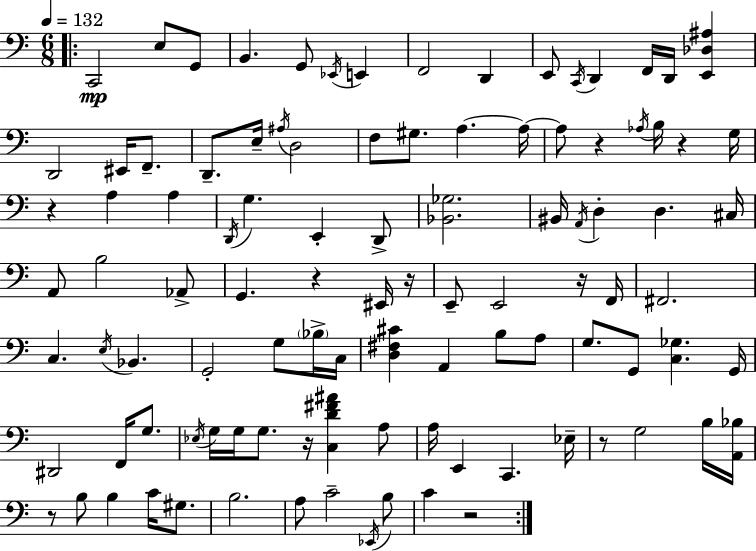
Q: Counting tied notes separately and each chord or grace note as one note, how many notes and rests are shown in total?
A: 102